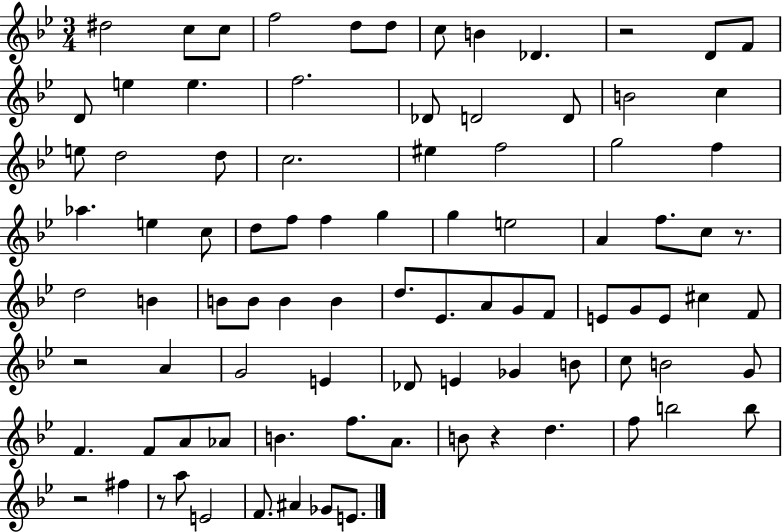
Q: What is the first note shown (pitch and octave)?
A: D#5